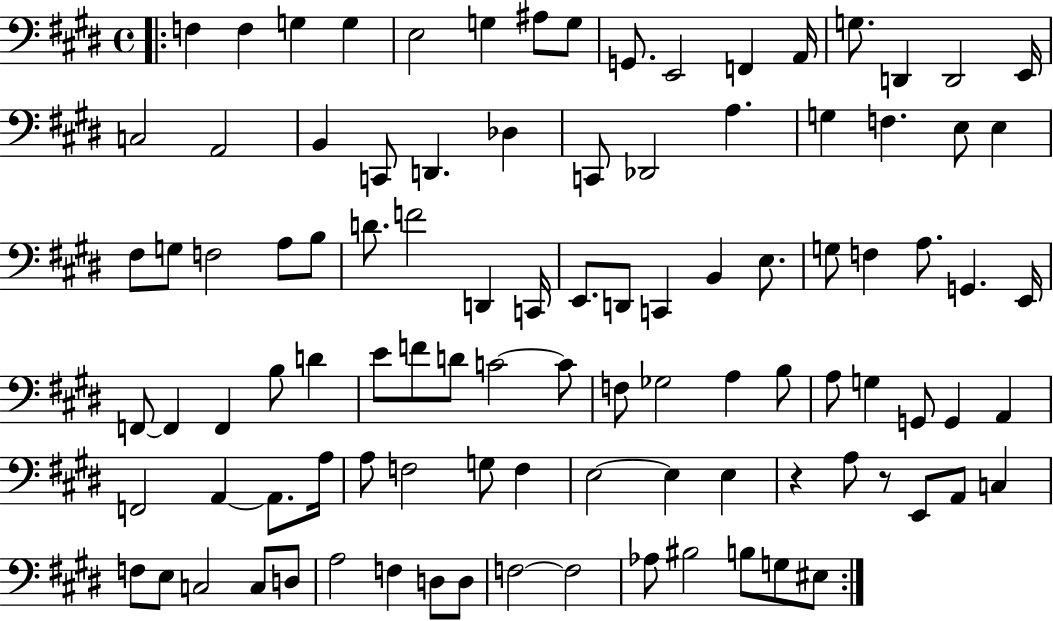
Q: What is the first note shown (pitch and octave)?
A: F3